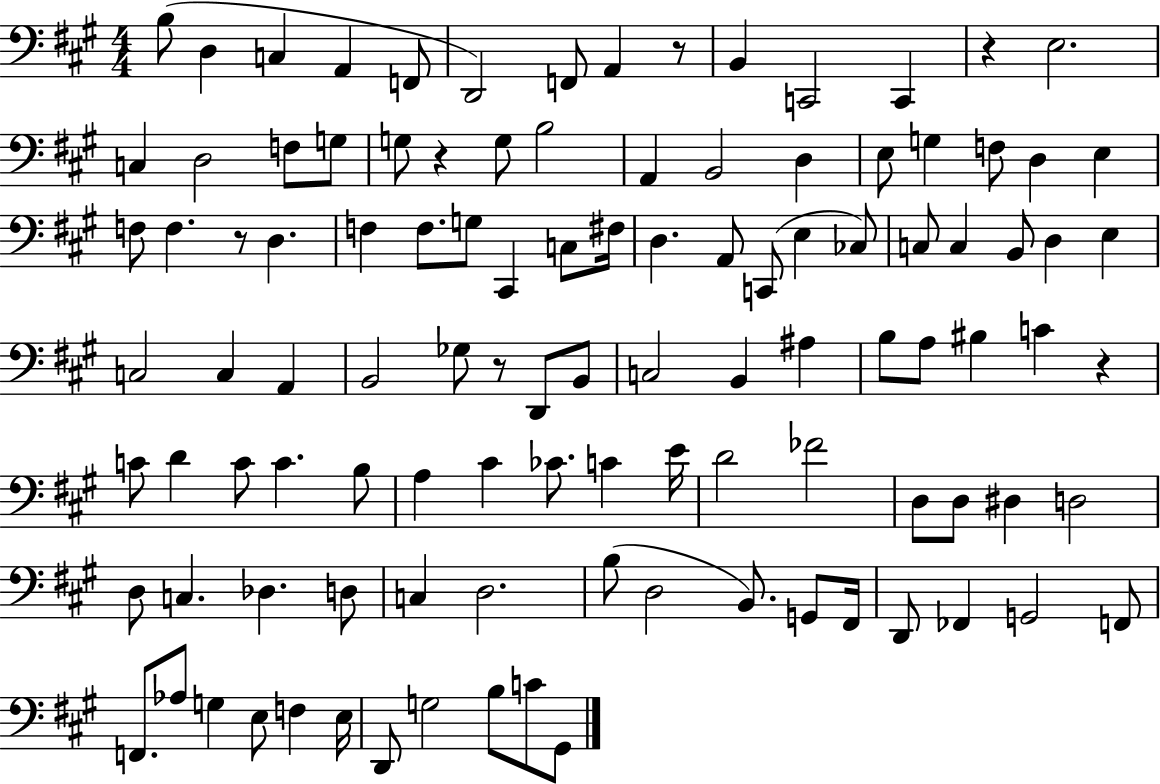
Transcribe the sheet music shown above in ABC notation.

X:1
T:
M:4/4
L:1/8
K:A clef=bass
(B, D,2 =C,2 A,,2 =F,, | D,,4) =F,, A,,2 z | B,,2 =C,,4 =C,,2 | z2 E,6 |
=C,2 D,4 =F, =G, | =G, z2 =G, B,4 | A,,2 B,,4 D,2 | E, =G,2 =F, D,2 E,2 |
=F, =F,3 z D,3 | =F,2 =F,3/2 =G, C,,2 =C, ^F,/2 | D,3 A,, (=C,, E,2 _C,) | =C, =C,2 B,, D,2 E,2 |
=C,4 =C,2 A,,2 | B,,4 _G, z D,, B,, | =C,4 B,,2 ^A,2 | B, A, ^B,2 =C2 z2 |
=C D2 =C =C3 B, | A,2 C2 _C3/2 =C2 E/2 | D4 _F4 | D, D, ^D,2 =D,4 |
D, =C,3 _D,3 =D, | =C,2 D,6 | (B, D,4 B,,3/2) =G,, F,,/2 | D,, _F,,2 =G,,4 =F,, |
=F,,3/2 _A, =G,2 E, =F,2 E,/2 | D,, =G,4 B, =C ^G,, |]